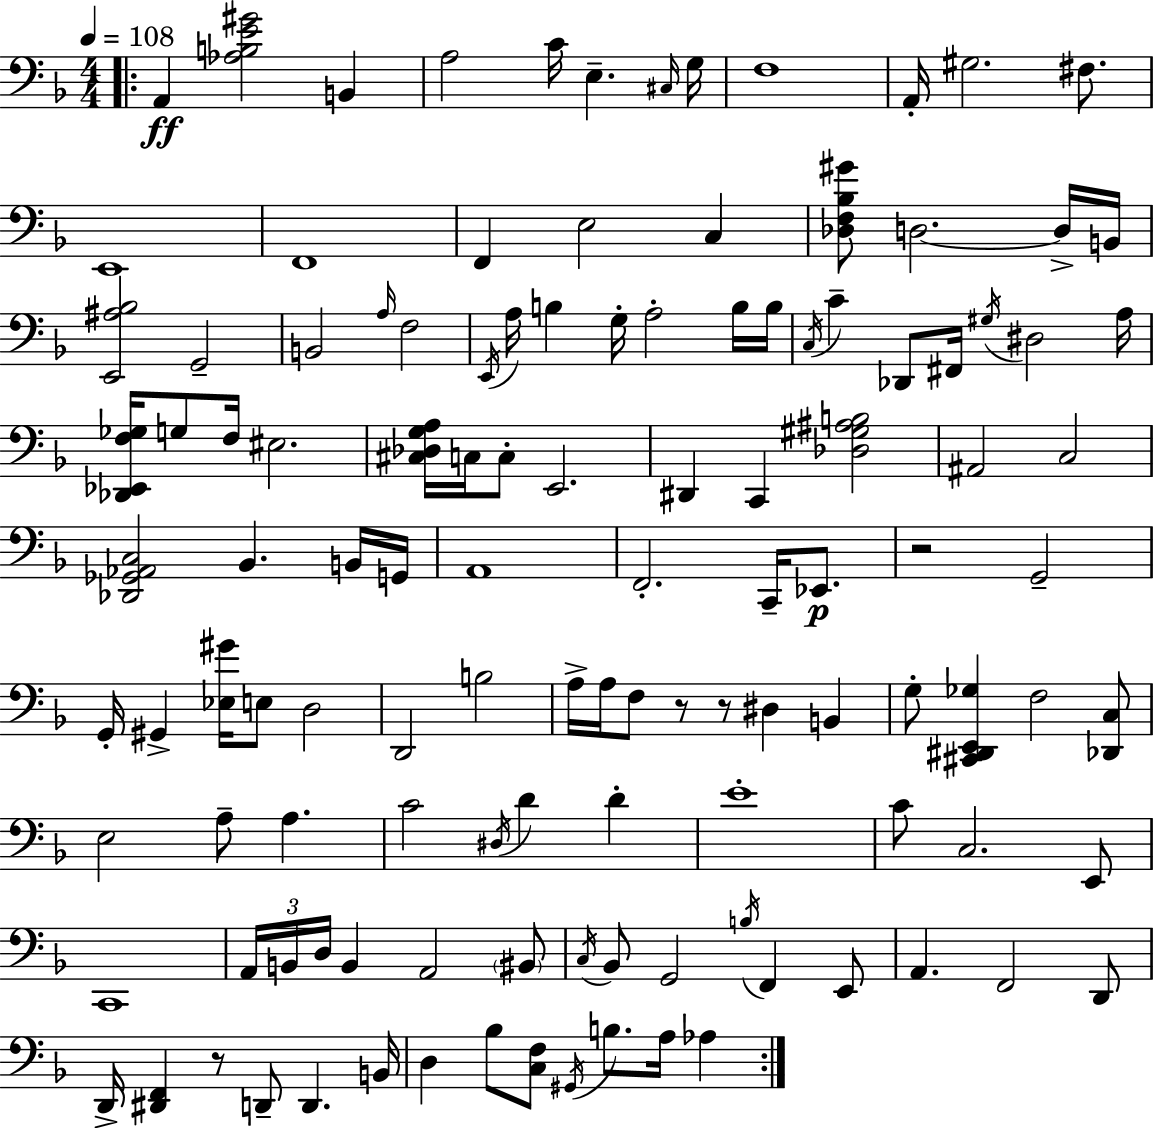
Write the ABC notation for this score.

X:1
T:
M:4/4
L:1/8
Q:1/4=108
K:Dm clef=bass
|: !ff!A,,2 [_A,=B,E^G]4 =B,,2 | A,4 C/2 !tenuto!E,3 {^C,/2} G,/2 | F,8 | .A,,/2 ^G,6 ^F,3/2 |
E,,8 | F,,8 | F,,2 E,4 C,2 | [_D,F,B,^G] =D,6- !accent!=D,/2 =B,,/2 |
[E,,^A,B,]4 !tenuto!G,,4 | =B,,4 {A,/2} F,4 | {/E,,/2} A,/2 =B,2 .G,/2 .A,4 =B,/2 =B,/2 | {/C,/2} !tenuto!C2 _D,, ^F,,/2 {/^G,/2} ^D,4 A,/2 |
[_D,,_E,,F,_G,]/2 =G, F,/2 ^E,6 | [^C,_D,G,A,]/2 =C,/2 .=C, E,,6 | ^D,,2 C,,2 [_D,^G,^A,=B,]4 | ^A,,4 C,4 |
[_D,,_G,,_A,,C,]4 B,,3 =B,,/2 =G,,/2 | A,,8 | .F,,6 !tenuto!C,,/2 !p!_E,,3/2 | z4 !tenuto!G,,4 |
.G,,/2 !accent!^G,,2 [_E,^G]/2 =E, D,4 | D,,4 =B,4 | !accent!A,/2 A,/2 F, z z ^D,2 =B,,2 | .G, [^C,,^D,,E,,_G,]2 F,4 [_D,,=C,] |
E,4 !tenuto!A, A,3 | C4 {/^D,/2} =D2 .=D2 | .E8 | C C,6 E,, |
C,,8 | (3A,,/2 =B,,/2 D,/2 =B,,2 A,,4 ^B,, | {/C,/2} B,, G,,4 {/=B,/2} F,,2 E,, | A,,3 F,,4 D,, |
!accent!D,,/2 [^D,,F,,]2 z !tenuto!=D,, =D,,3 =B,,/2 | D,2 B, [C,F,] {/^G,,/2} =B,3/2 A,/2 _A,2 :|